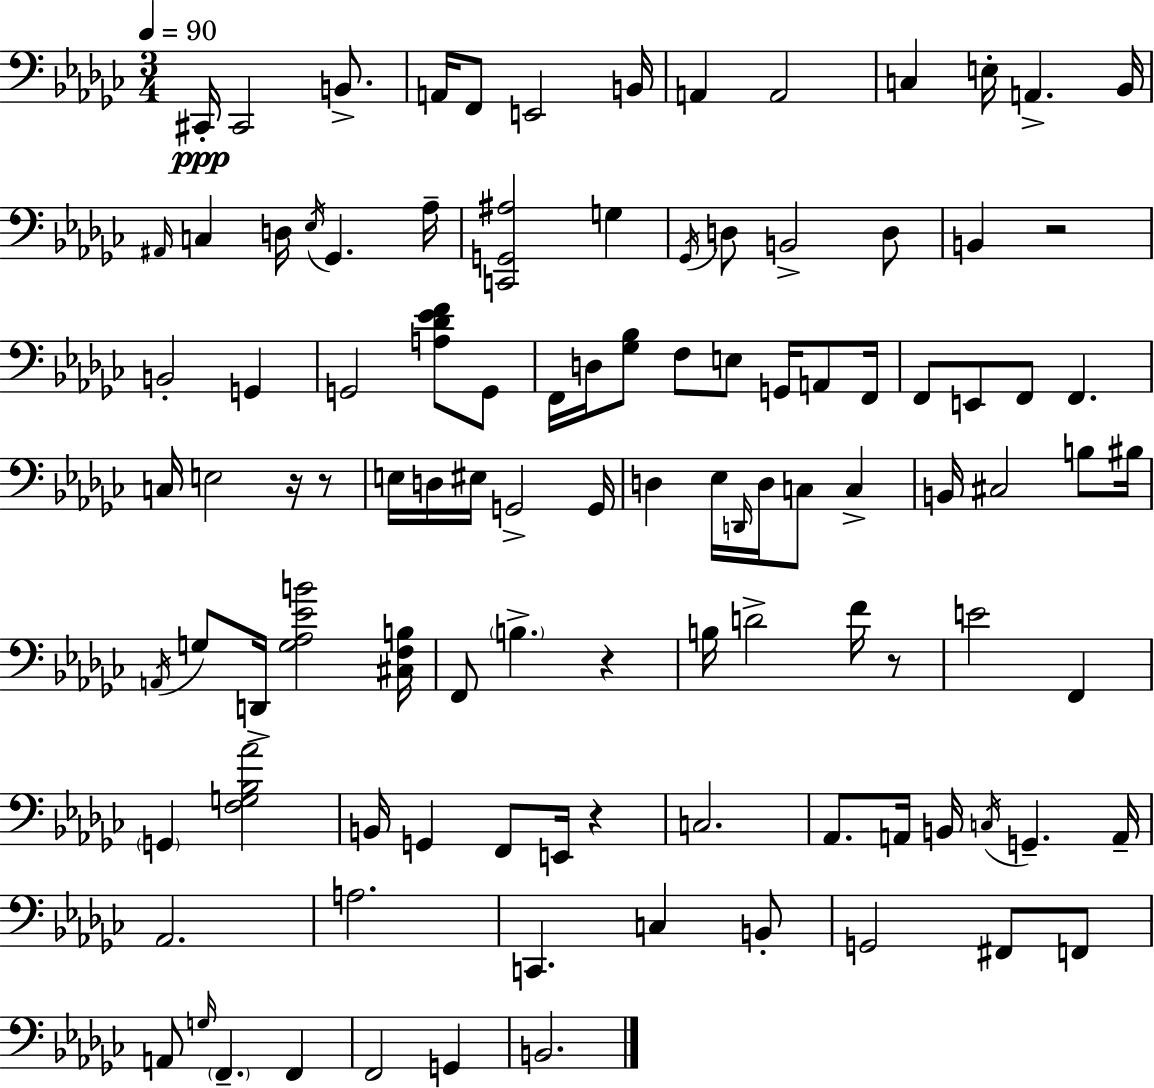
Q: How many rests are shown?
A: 6